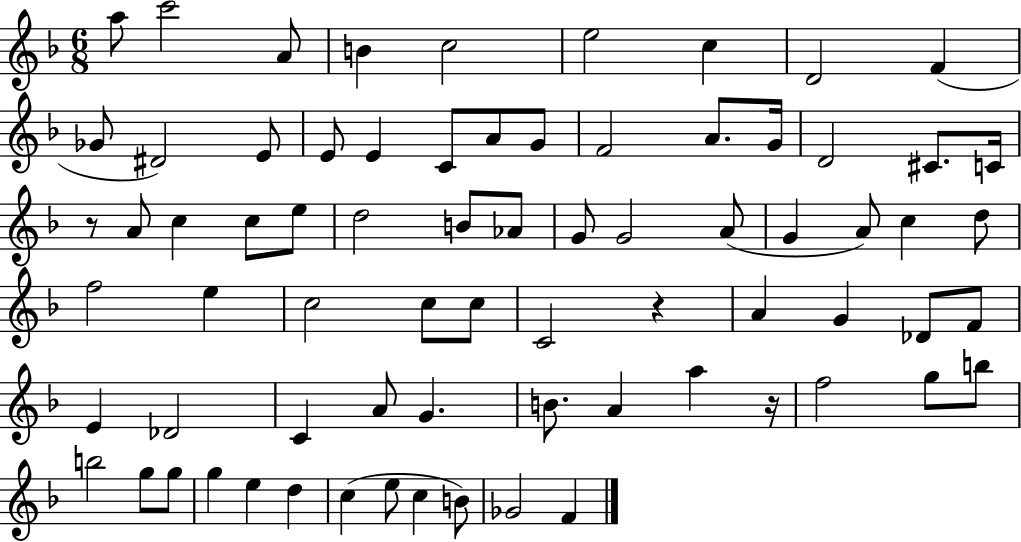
A5/e C6/h A4/e B4/q C5/h E5/h C5/q D4/h F4/q Gb4/e D#4/h E4/e E4/e E4/q C4/e A4/e G4/e F4/h A4/e. G4/s D4/h C#4/e. C4/s R/e A4/e C5/q C5/e E5/e D5/h B4/e Ab4/e G4/e G4/h A4/e G4/q A4/e C5/q D5/e F5/h E5/q C5/h C5/e C5/e C4/h R/q A4/q G4/q Db4/e F4/e E4/q Db4/h C4/q A4/e G4/q. B4/e. A4/q A5/q R/s F5/h G5/e B5/e B5/h G5/e G5/e G5/q E5/q D5/q C5/q E5/e C5/q B4/e Gb4/h F4/q